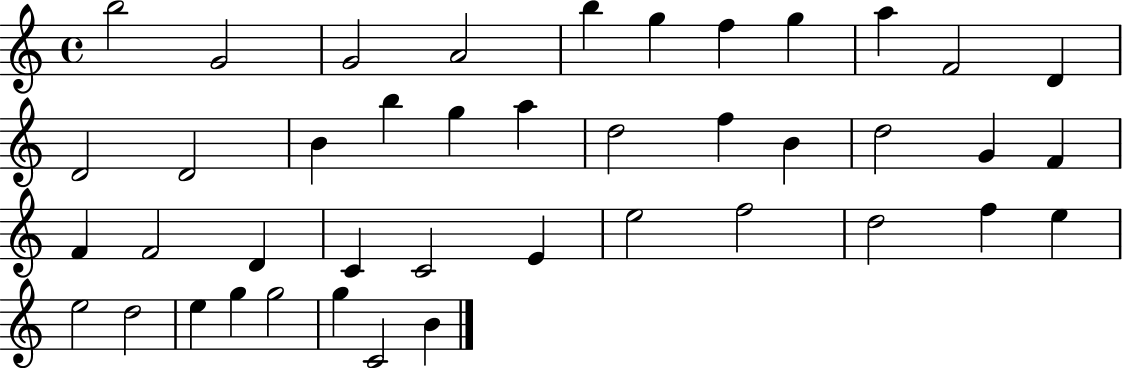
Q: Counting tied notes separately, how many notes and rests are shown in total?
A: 42